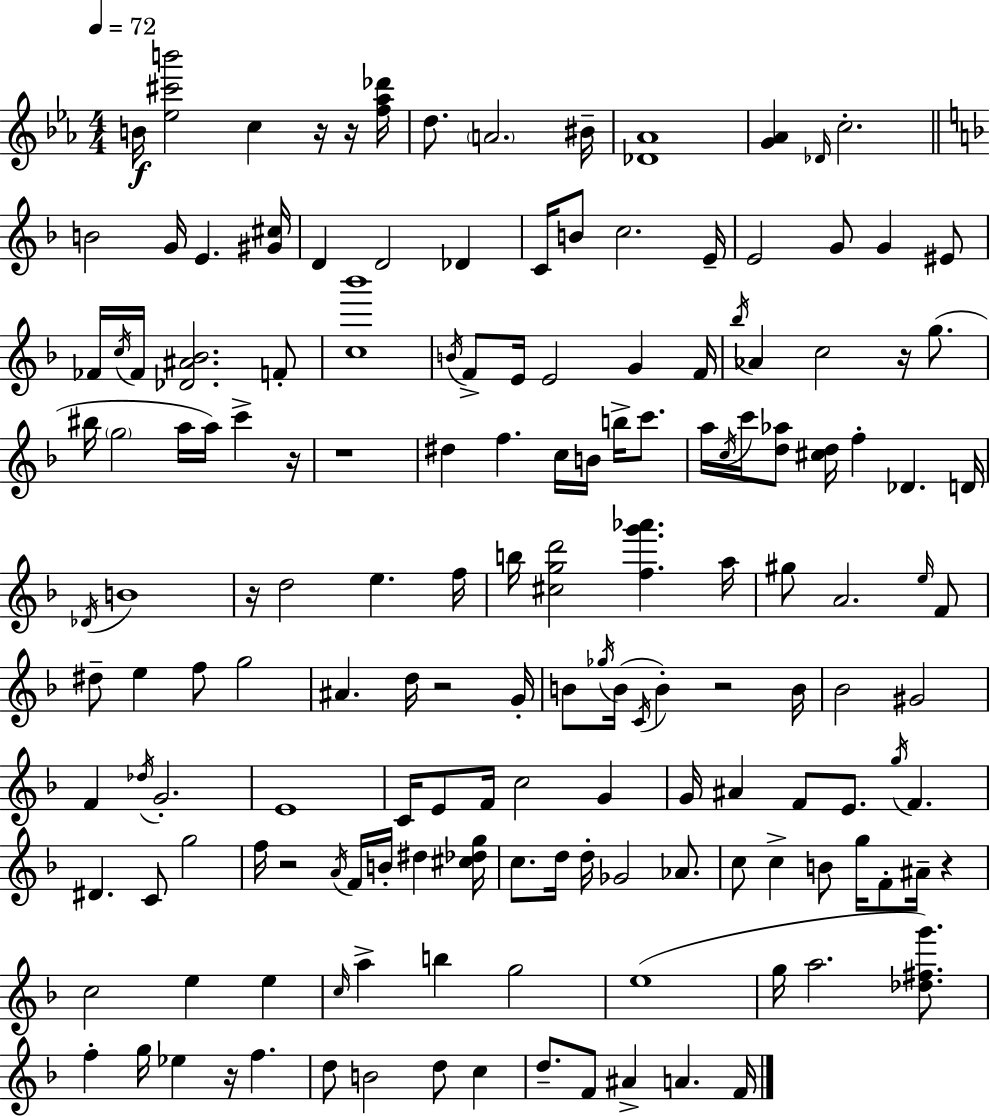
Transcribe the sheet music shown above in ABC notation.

X:1
T:
M:4/4
L:1/8
Q:1/4=72
K:Cm
!f!=B/2 [e^c'=b']4 =c2 z/2 z/2 [fa_d']/2 | d3/2 =A6 !tenuto!^B/2 | [_DA]8 | [GA]2 {_D/2} .c6 ||
K:F
=B4 G/2 E3 [^G^c]/2 | D2 D4 _D2 | C/2 =B c6 !tenuto!E/2 | E4 G G2 ^E |
_F/2 {/c/2} _F/2 [_D^AB]6 .=F | [cb']8 | {/=B/2} !accent!F E/2 E4 G2 F/2 | {/b/2} _A2 c4 z/2 (g3/2 |
^b/2 g4 a/2 a/2) !accent!c'2 z/2 | z8 | ^d2 f3 c/2 =B/2 !accent!=b/2 c'3/2 | a/2 {/c/2} c'/2 [d_a] [^cd]/2 .f2 _D3 =D/2 |
{/_D/2} =B8 | z/2 d4 e3 f/2 | =b/2 [^cgd']4 [fg'_a']3 =a/2 | ^g A6 {e/2} F |
!tenuto!^d e2 f g4 | ^A3 d/2 z4 .G/2 | =B {/_g/2} (=B/2 {/C/2} .=B2) z4 =B/2 | B4 ^G4 |
F2 {/_d/2} .G6 | E8 | C/2 E F/2 c4 G2 | G/2 ^A2 F E3/2 {/g/2} F3 |
^D3 C g4 | f/2 z4 {/A/2} F/2 .=B/2 ^d2 [^c_dg]/2 | c3/2 d/2 .d/2 _G4 _A3/2 | c !accent!c2 =B g/2 .F !tenuto!^A/2 z2 |
c4 e2 e2 | {c/2} !accent!a2 =b2 g4 | (e8 | g/2 a6 [_d^fg']3/2) |
.f2 g/2 _e2 z/2 f3 | d =B4 d c2 | !tenuto!d3/2 F !accent!^A2 =A3 F/2 |]